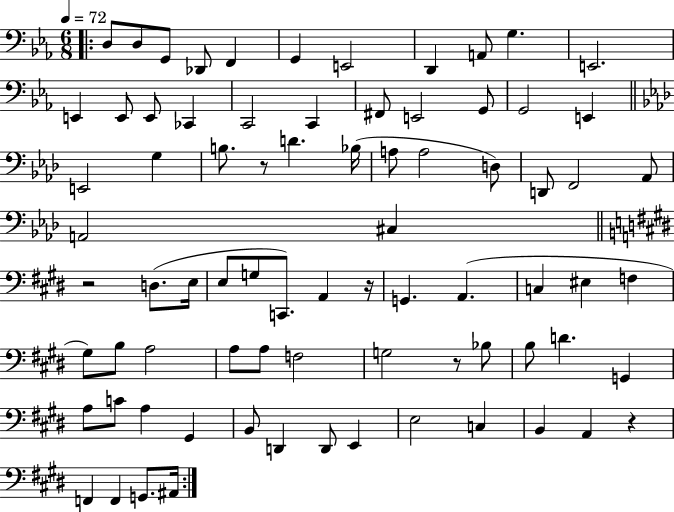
X:1
T:
M:6/8
L:1/8
Q:1/4=72
K:Eb clef=bass
|: D, D, G,, _D,, F,,2 | G,,2 =E,,4 | D,,2 =A,, G,3 | =E,,6 |
=E,,2 =E,, =E,, _C,,2 | C,,4 C,,2 | ^F,, =E,,4 G,, | G,,4 =E,,2 ||
K:Ab clef=bass
=E,,4 G,2 | =B,3/2 z =D3 (_B,/2 | =A, =A,4 =D,) | =D,, F,,4 A,, |
=A,,4 ^C,2 ||
K:E clef=bass
z4 (=D,3/2 E,/2 | E, =G, =C,,3/2) A,,2 z/2 | =G,,3 (A,,3 | =C,2 ^E,2 =F,2 |
G,) B, A,4 | A, A, =F,4 | =G,4 z _B, | B, =D3 =G,,2 |
A, =C A,2 G,,2 | B,, =D,,2 =D,, E,,2 | E,4 =C,2 | B,,2 A,,2 z2 |
=F,,2 =F,,2 =G,,3/2 ^A,,/2 :|